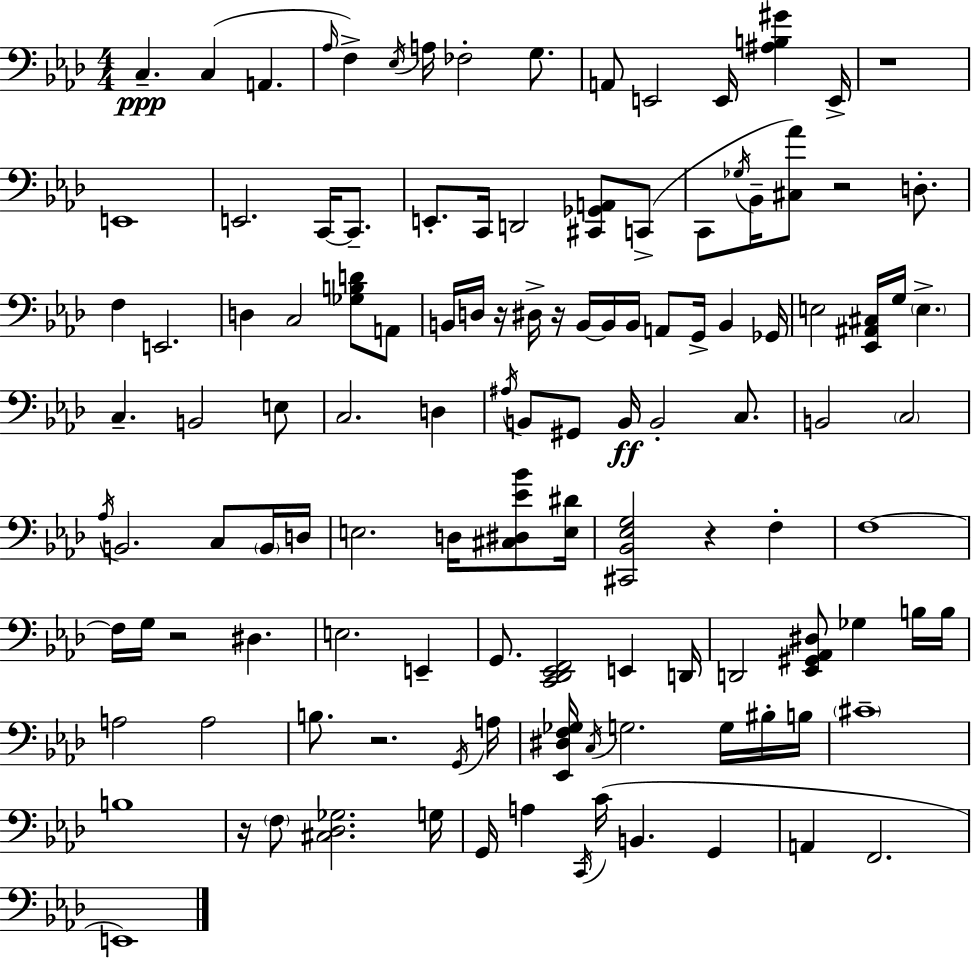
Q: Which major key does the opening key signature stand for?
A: Ab major